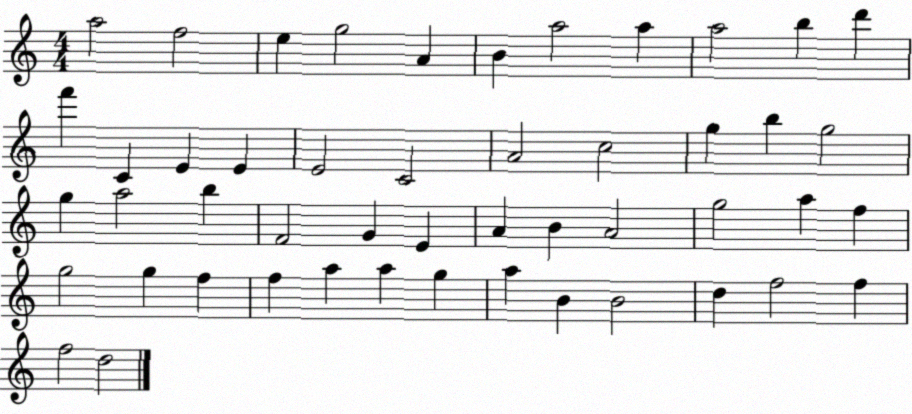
X:1
T:
M:4/4
L:1/8
K:C
a4 f4 | e2 g4 A2 | B2 a4 a2 | a4 b2 d'2 |
f'2 C2 E2 E2 | E4 C4 | A4 c4 | g2 b2 g4 |
g2 a4 b2 | F4 G2 E2 | A2 B2 A4 | g4 a2 f2 |
g4 g2 f2 | f2 a2 a2 g2 | a2 B2 B4 | d2 f4 f2 |
f4 d4 |]